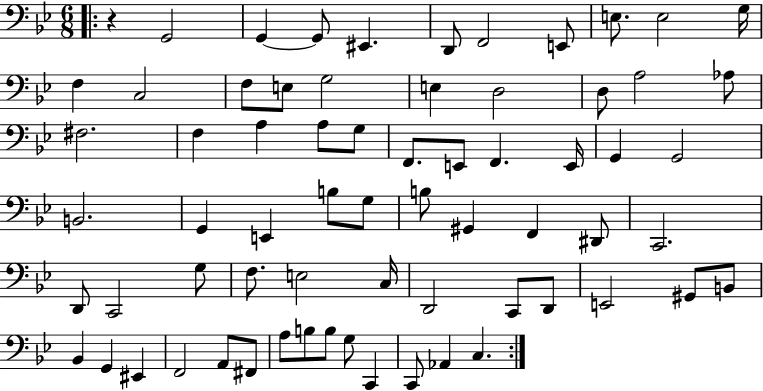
{
  \clef bass
  \numericTimeSignature
  \time 6/8
  \key bes \major
  \repeat volta 2 { \bar ".|:" r4 g,2 | g,4~ g,8 eis,4. | d,8 f,2 e,8 | e8. e2 g16 | \break f4 c2 | f8 e8 g2 | e4 d2 | d8 a2 aes8 | \break fis2. | f4 a4 a8 g8 | f,8. e,8 f,4. e,16 | g,4 g,2 | \break b,2. | g,4 e,4 b8 g8 | b8 gis,4 f,4 dis,8 | c,2. | \break d,8 c,2 g8 | f8. e2 c16 | d,2 c,8 d,8 | e,2 gis,8 b,8 | \break bes,4 g,4 eis,4 | f,2 a,8 fis,8 | a8 b8 b8 g8 c,4 | c,8 aes,4 c4. | \break }
}